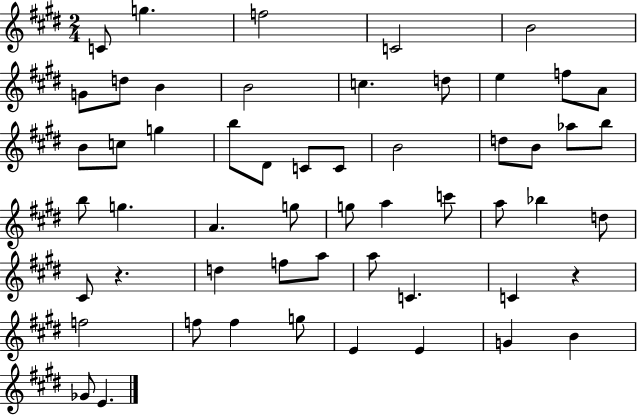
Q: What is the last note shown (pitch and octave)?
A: E4